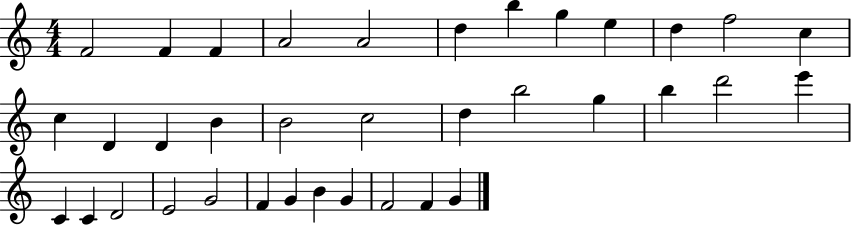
F4/h F4/q F4/q A4/h A4/h D5/q B5/q G5/q E5/q D5/q F5/h C5/q C5/q D4/q D4/q B4/q B4/h C5/h D5/q B5/h G5/q B5/q D6/h E6/q C4/q C4/q D4/h E4/h G4/h F4/q G4/q B4/q G4/q F4/h F4/q G4/q